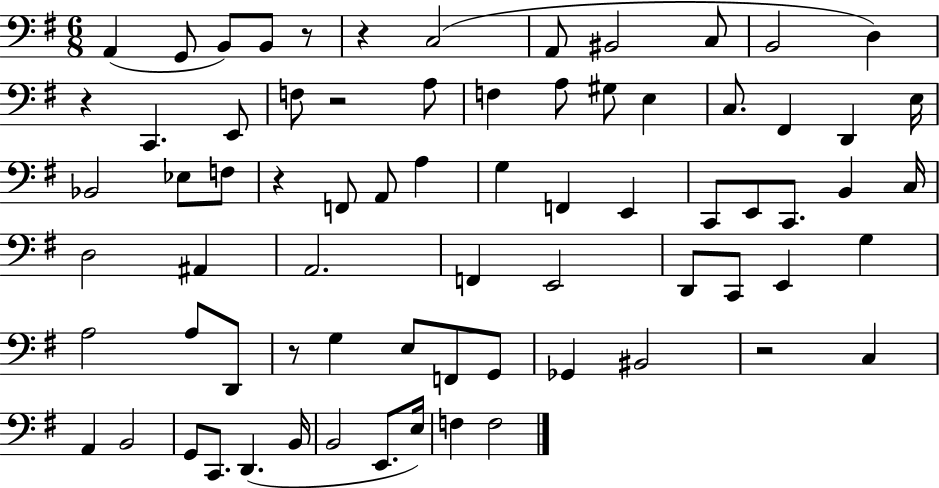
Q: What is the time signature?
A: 6/8